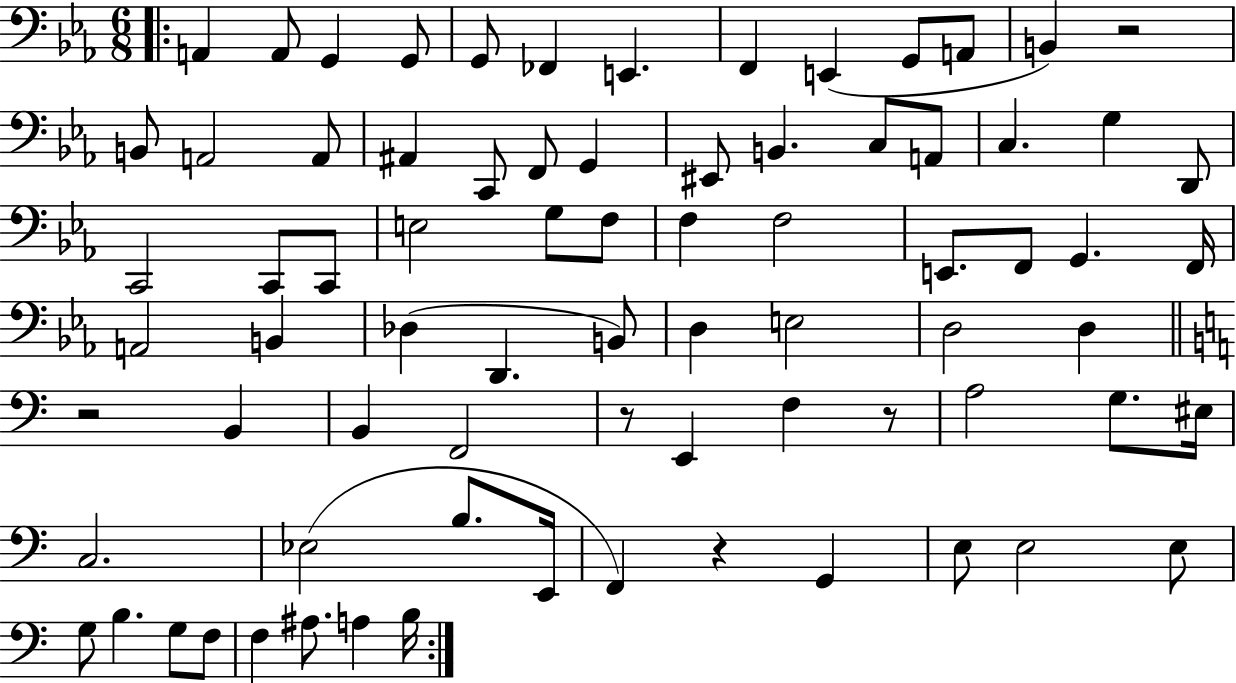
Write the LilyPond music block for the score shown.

{
  \clef bass
  \numericTimeSignature
  \time 6/8
  \key ees \major
  \repeat volta 2 { \bar ".|:" a,4 a,8 g,4 g,8 | g,8 fes,4 e,4. | f,4 e,4( g,8 a,8 | b,4) r2 | \break b,8 a,2 a,8 | ais,4 c,8 f,8 g,4 | eis,8 b,4. c8 a,8 | c4. g4 d,8 | \break c,2 c,8 c,8 | e2 g8 f8 | f4 f2 | e,8. f,8 g,4. f,16 | \break a,2 b,4 | des4( d,4. b,8) | d4 e2 | d2 d4 | \break \bar "||" \break \key a \minor r2 b,4 | b,4 f,2 | r8 e,4 f4 r8 | a2 g8. eis16 | \break c2. | ees2( b8. e,16 | f,4) r4 g,4 | e8 e2 e8 | \break g8 b4. g8 f8 | f4 ais8. a4 b16 | }
}